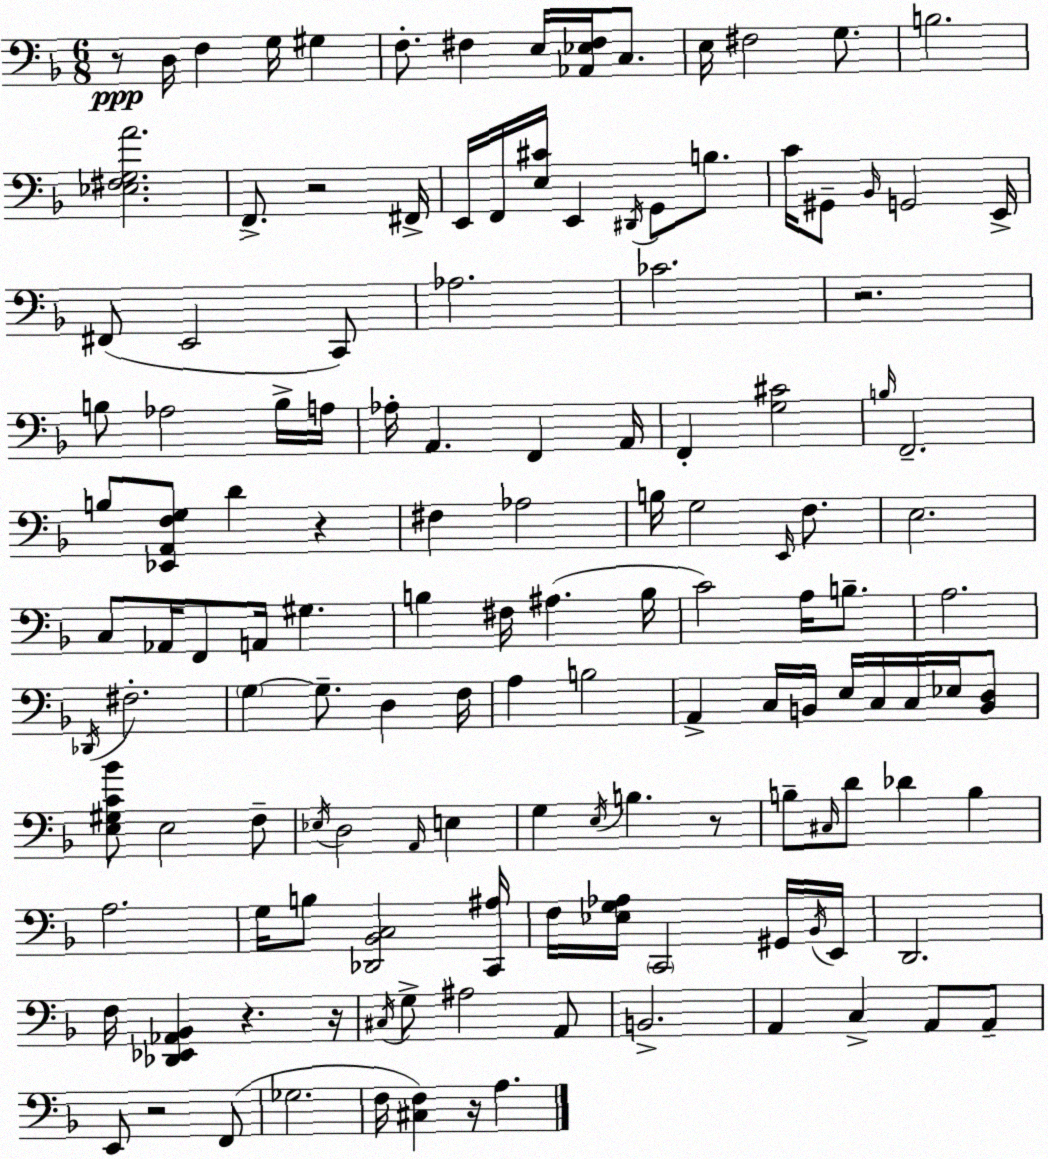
X:1
T:
M:6/8
L:1/8
K:F clef=bass
!ppp!z D,/2 F,2 G,/2 ^G,2 | .F,3/2 ^F,2 E,/2 [_A,,_E,^F,]/2 C,3/2 | E,/2 ^F,4 G,3/2 | =B,6 |
[_E,^F,G,A]6 | !accent!F,,3/2 z4 !accent!^F,,/2 | E,,/2 F,,/2 [E,^C]/2 E,,2 {/^D,,/2} G,, =B,3/2 | C/2 !tenuto!^G,, {B,,/2} =G,,4 !accent!E,,/2 |
(^F,, E,,4 C,,) | _A,6 | _C6 | z6 |
=B, _A,4 !accent!=B,/2 =A,/2 | ._A,/2 =A,,3 F,,2 =A,,/2 | .F,,2 [G,^C]4 | {=B,/2} !tenuto!F,,6 |
=B, [_E,,A,,F,G,] D2 z2 | ^F,2 _A,4 | =B,/2 G,4 {E,,/2} F,3/2 | E,6 |
C, _A,,/2 F,, =A,,/2 ^G,3 | =B,2 ^F,/2 (^A,3 =B,/2 | C4) A,/2 !tenuto!=B,3/2 | A,6 |
{/_D,,/2} .^F,6 | G,2- !tenuto!G,3/2 D,2 F,/2 | A,2 =B,4 | !accent!A,,2 C,/2 =B,,/2 E,/2 C,/2 C,/2 _E,/2 [=B,,D,] |
[E,^G,CB] E,4 !tenuto!F, | {/_E,/2} D,4 {A,,/2} =E,2 | G,2 {/E,/2} =B,3 z | !tenuto!=B, {^C,/2} D _D2 =B,2 |
A,6 | G,/2 =B, [_D,,_B,,C,]4 [C,,^A,]/2 | F,/2 [_E,G,_A,]/2 C,,4 ^G,,/2 {/B,,/2} =E,,/2 | D,,6 |
F,/2 [_D,,_E,,_A,,B,,]2 z3 z/2 | {/^C,/2} !accent!G, ^A,4 =A,, | !accent!=B,,6 | A,,2 !accent!C,2 A,, !tenuto!A,, |
E,, z4 (F,, | _G,6 | F,/2 [^C,F,]2) z/2 A,3 |]